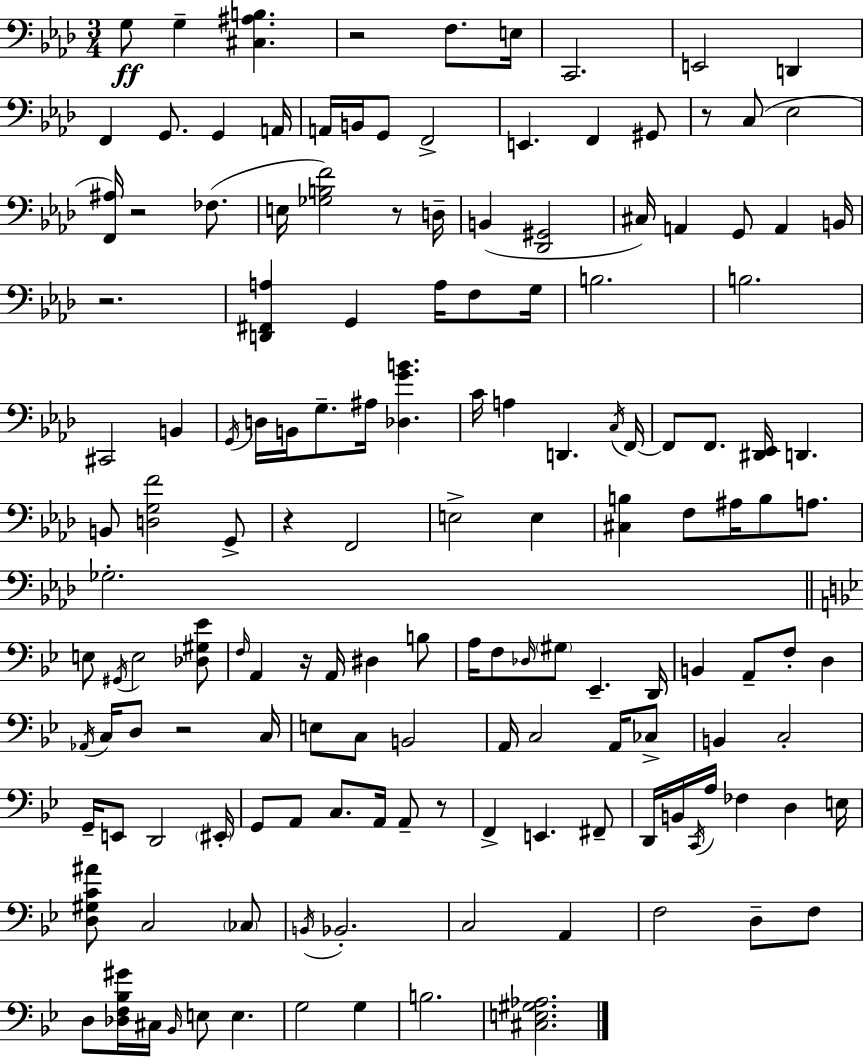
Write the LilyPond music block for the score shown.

{
  \clef bass
  \numericTimeSignature
  \time 3/4
  \key f \minor
  g8\ff g4-- <cis ais b>4. | r2 f8. e16 | c,2. | e,2 d,4 | \break f,4 g,8. g,4 a,16 | a,16 b,16 g,8 f,2-> | e,4. f,4 gis,8 | r8 c8( ees2 | \break <f, ais>16) r2 fes8.( | e16 <ges b f'>2) r8 d16-- | b,4( <des, gis,>2 | cis16) a,4 g,8 a,4 b,16 | \break r2. | <d, fis, a>4 g,4 a16 f8 g16 | b2. | b2. | \break cis,2 b,4 | \acciaccatura { g,16 } d16 b,16 g8.-- ais16 <des g' b'>4. | c'16 a4 d,4. \acciaccatura { c16 } f,16~ | f,8 f,8. <dis, ees,>16 d,4. | \break b,8 <d g f'>2 g,8-> | r4 f,2 | e2-> e4 | <cis b>4 f8 ais16 b8 a8. | \break ges2.-. | \bar "||" \break \key g \minor e8 \acciaccatura { gis,16 } e2 <des gis ees'>8 | \grace { f16 } a,4 r16 a,16 dis4 b8 | a16 f8 \grace { des16 } \parenthesize gis8 ees,4.-- d,16 | b,4 a,8-- f8-. d4 | \break \acciaccatura { aes,16 } c16 d8 r2 c16 | e8 c8 b,2 | a,16 c2 a,16 ces8-> | b,4 c2-. | \break g,16-- e,8 d,2 \parenthesize eis,16-. | g,8 a,8 c8. a,16 a,8-- r8 | f,4-> e,4. fis,8-- | d,16 b,16 \acciaccatura { c,16 } a16 fes4 d4 e16 | \break <d gis c' ais'>8 c2 \parenthesize ces8 | \acciaccatura { b,16 } bes,2.-. | c2 a,4 | f2 d8-- f8 | \break d8 <des f bes gis'>16 cis16 \grace { bes,16 } e8 e4. | g2 g4 | b2. | <cis e gis aes>2. | \break \bar "|."
}